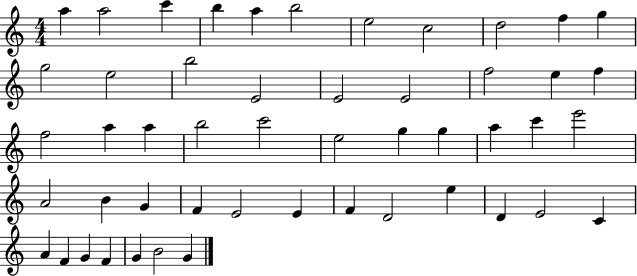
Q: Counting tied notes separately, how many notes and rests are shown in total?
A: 50